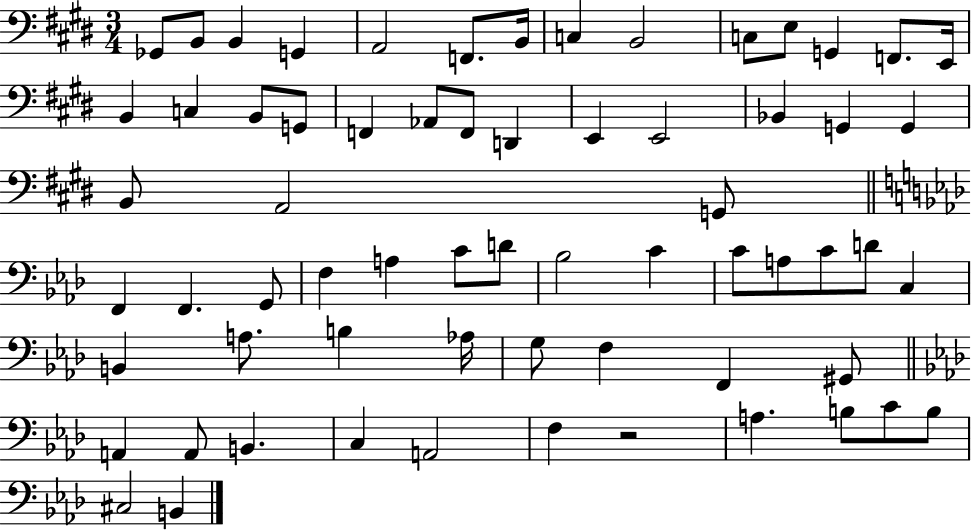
X:1
T:
M:3/4
L:1/8
K:E clef=bass
_G,, B,, B,,2 =G,,2 | A,,4 =F,,3/2 B,,/2 | =C,2 B,,4 | =C, E, =G,,2 =F,,3/2 E,,/2 |
B,,2 =C,2 B,, =G,, | =F,,2 _A,, =F,, =D,,2 | E,,2 E,,4 | _B,,2 =G,,2 =G,,2 |
B,, A,,4 =G,, ||
K:Ab clef=bass
F,,2 F,,3 G,, | F,2 =A,2 C =D | B,4 C2 | C =A, C =D C,2 |
=B,,2 =A,3/2 =B,2 _A,/2 | G, F,2 F,,2 ^G,, ||
K:Ab clef=bass
=A,,2 =A,, =B,,3 | C,2 =A,,4 | F,2 z4 | =A,3 =B, C =B, |
^C,4 =B,,2 |]